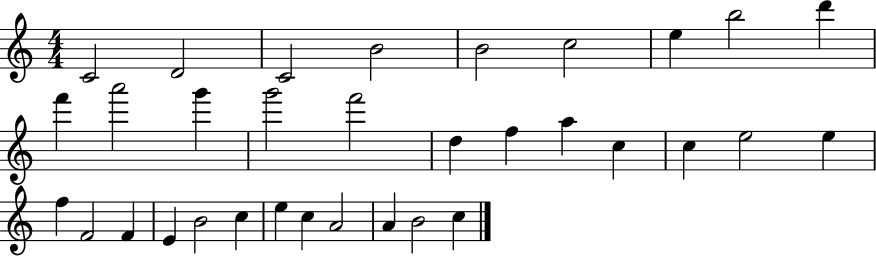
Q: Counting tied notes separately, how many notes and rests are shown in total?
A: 33